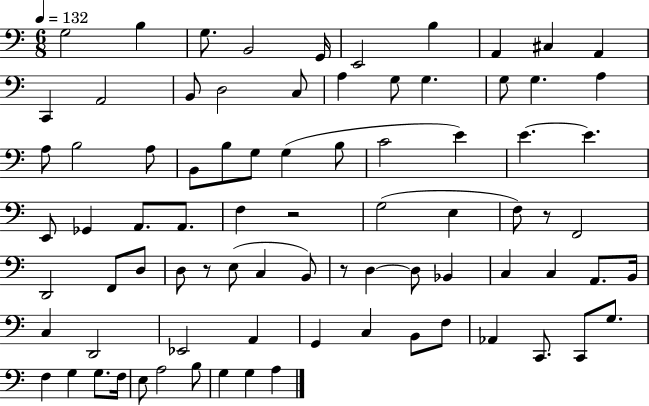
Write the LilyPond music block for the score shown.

{
  \clef bass
  \numericTimeSignature
  \time 6/8
  \key c \major
  \tempo 4 = 132
  g2 b4 | g8. b,2 g,16 | e,2 b4 | a,4 cis4 a,4 | \break c,4 a,2 | b,8 d2 c8 | a4 g8 g4. | g8 g4. a4 | \break a8 b2 a8 | b,8 b8 g8 g4( b8 | c'2 e'4) | e'4.~ e'4. | \break e,8 ges,4 a,8. a,8. | f4 r2 | g2( e4 | f8) r8 f,2 | \break d,2 f,8 d8 | d8 r8 e8( c4 b,8) | r8 d4~ d8 bes,4 | c4 c4 a,8. b,16 | \break c4 d,2 | ees,2 a,4 | g,4 c4 b,8 f8 | aes,4 c,8. c,8 g8. | \break f4 g4 g8. f16 | e8 a2 b8 | g4 g4 a4 | \bar "|."
}